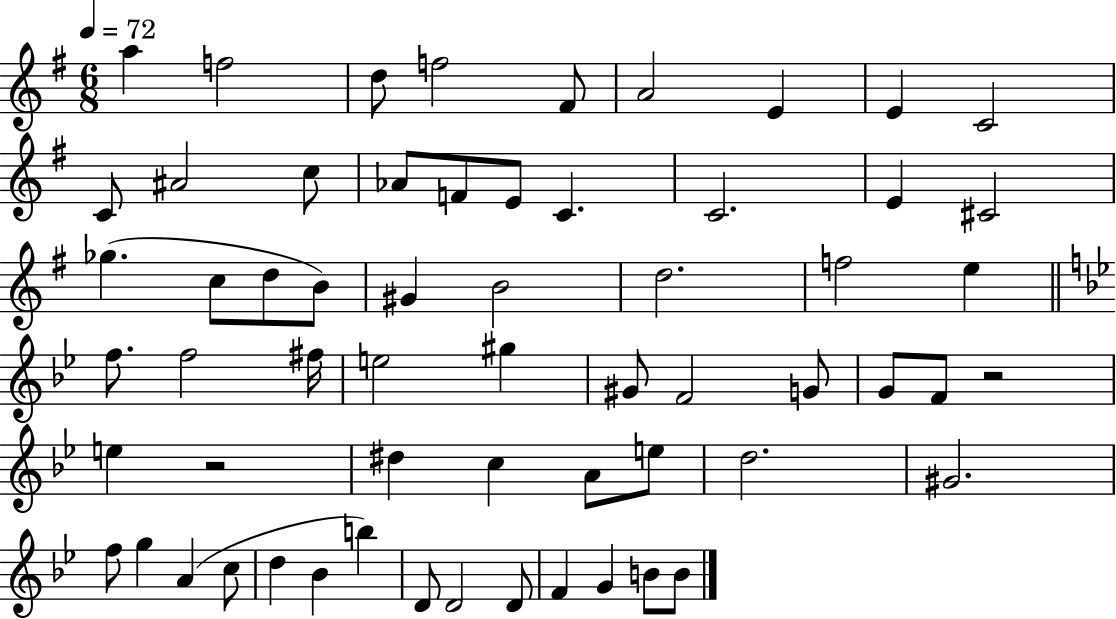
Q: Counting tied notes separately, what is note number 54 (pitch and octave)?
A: D4